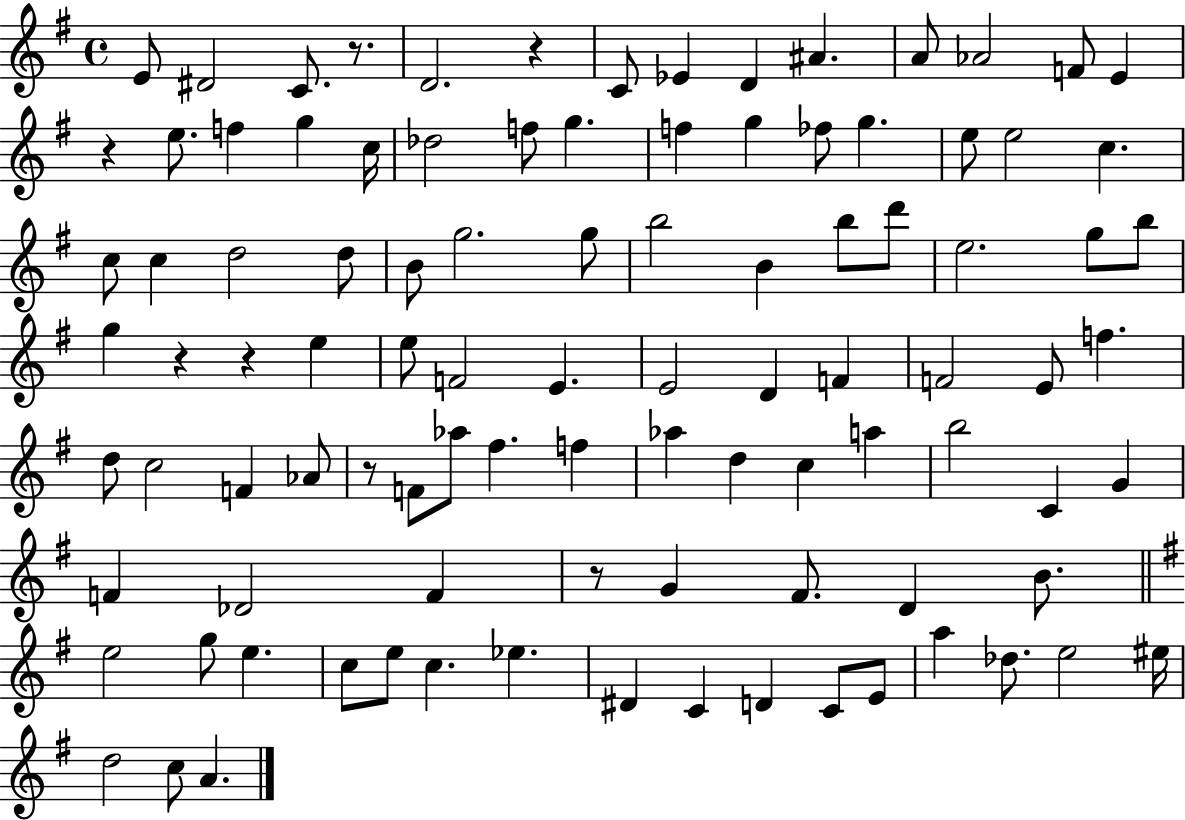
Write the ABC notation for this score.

X:1
T:
M:C
L:1/8
K:G
E ^D4 C3/2 z3/2 | D6 z2 | C _E2 D2 ^A3 | A _A4 =F E2 |
z2 e3/2 =f2 g2 c/2 | _d4 =f g3 | =f2 g2 _f g3 | e e4 c3 |
c c2 d4 d | B g6 g | b4 B2 b d' | e6 g b |
g2 z2 z2 e2 | e =F4 E3 | E4 D2 =F2 | =F4 E =f3 |
d c4 =F2 _A | z =F _a ^f3 =f2 | _a2 d2 c2 =a2 | b4 C2 G2 |
=F2 _D4 =F2 | z G2 F3/2 D2 B3/2 ||
K:Em
e4 g e3 | c e c3 _e3 | ^D2 C2 =D2 C E | a2 _d3/2 e4 ^e/2 |
d4 c A3 |]